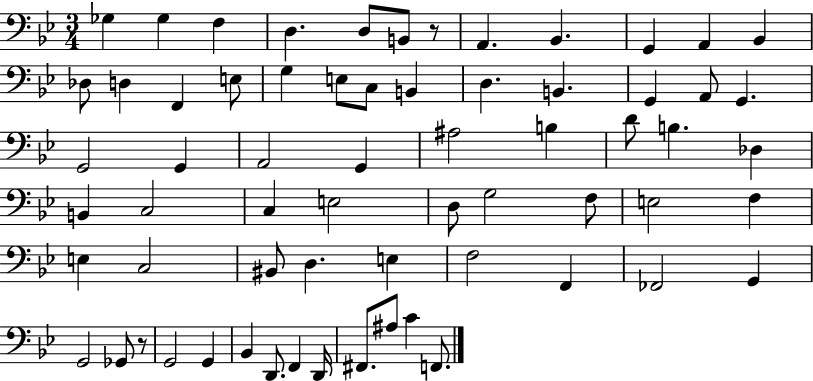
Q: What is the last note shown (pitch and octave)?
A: F2